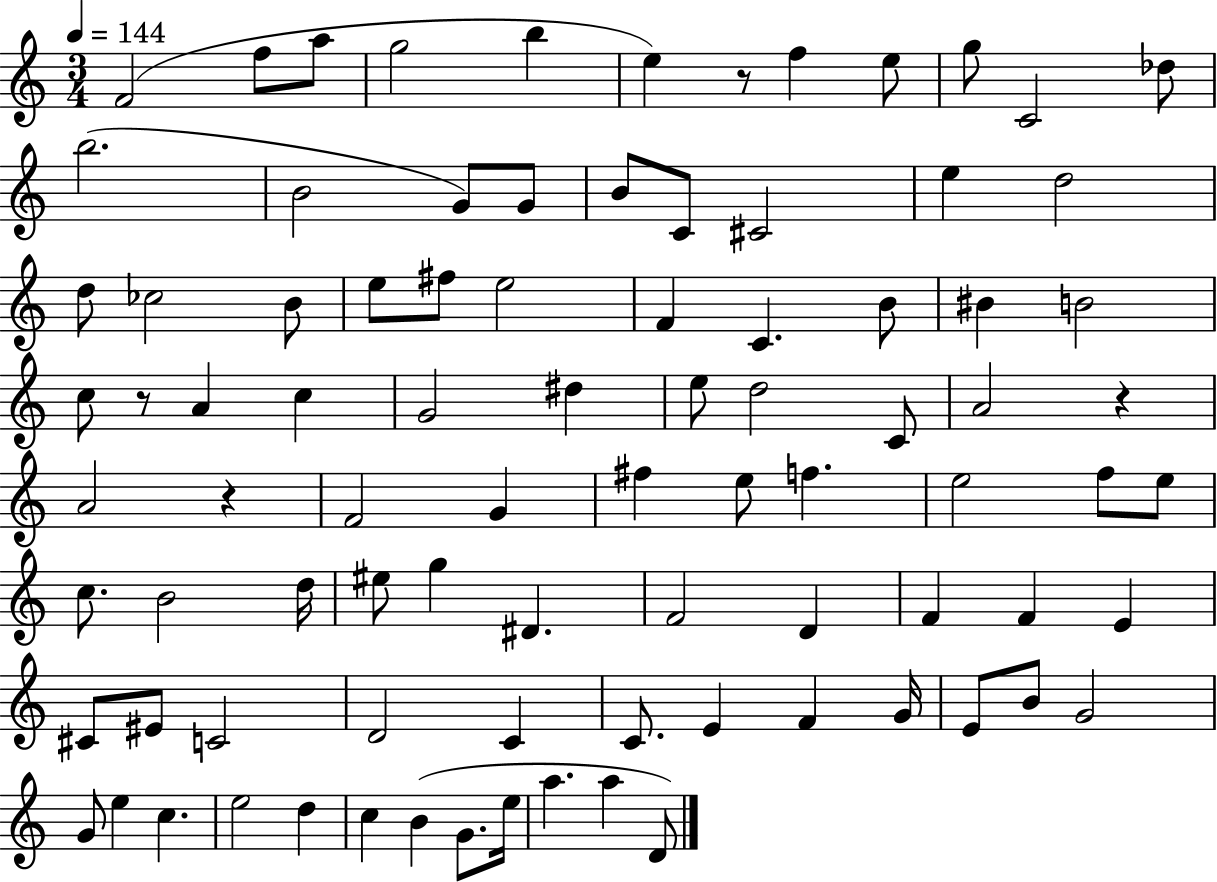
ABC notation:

X:1
T:
M:3/4
L:1/8
Q:1/4=144
K:C
(F4 f a | g4 b2 | e2) z f2 e | g C4 _d |
(b6 | B4 G) G | B C ^C4 | e2 d4 |
d _c4 B | e ^f e4 | F2 C3 B | ^B2 =B4 |
c z A2 c2 | G4 ^d2 | e d4 C | A4 z2 |
A4 z2 | F4 G2 | ^f2 e =f3 | e4 f e |
c3/2 B4 d/2 | ^e g2 ^D3 | F4 D2 | F2 F2 E2 |
^C ^E =C4 | D4 C2 | C3/2 E2 F2 G/2 | E B G4 |
G e2 c3 | e4 d2 | c2 (B2 G3/2 e/2 | a3 a2 D) |]